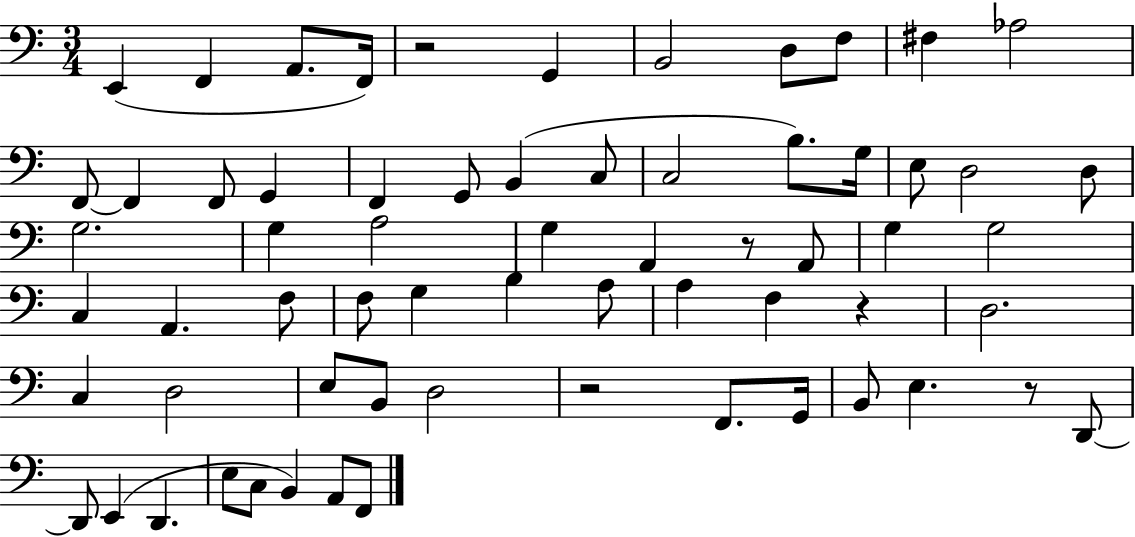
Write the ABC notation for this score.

X:1
T:
M:3/4
L:1/8
K:C clef=bass
(E,,2 F,,2 A,,3/2 F,,/2) | z4 G,,2 | B,,4 D, F, | ^F,2 _A,4 |
F,,- F,,2 F,, G,,2 | F,,2 G,, (B,,2 C, | C,4 B,3/2) G,/2 | E, D,4 D, |
G,6 | G,2 A,4 | G,2 A,,2 z A,, | G,2 G,4 |
C,2 A,,3 F, | F, G,2 B,2 A, | A,2 F,2 z2 | D,6 |
C,2 D,4 | E, B,, D,4 | z4 F,,3/2 G,,/2 | B,, E,3 z D,,- |
D,, (E,,2 D,,3 | E, C, B,,2) A,, F,, |]